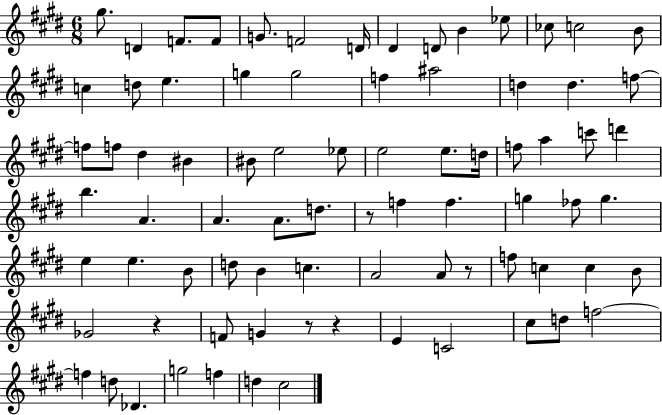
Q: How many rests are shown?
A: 5